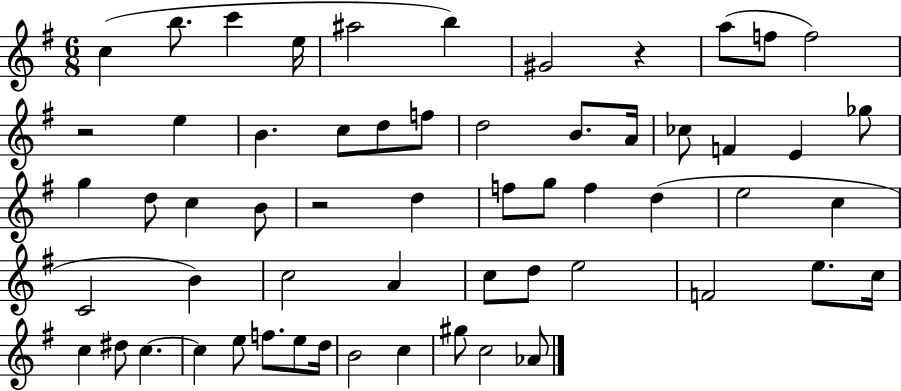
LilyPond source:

{
  \clef treble
  \numericTimeSignature
  \time 6/8
  \key g \major
  c''4( b''8. c'''4 e''16 | ais''2 b''4) | gis'2 r4 | a''8( f''8 f''2) | \break r2 e''4 | b'4. c''8 d''8 f''8 | d''2 b'8. a'16 | ces''8 f'4 e'4 ges''8 | \break g''4 d''8 c''4 b'8 | r2 d''4 | f''8 g''8 f''4 d''4( | e''2 c''4 | \break c'2 b'4) | c''2 a'4 | c''8 d''8 e''2 | f'2 e''8. c''16 | \break c''4 dis''8 c''4.~ | c''4 e''8 f''8. e''8 d''16 | b'2 c''4 | gis''8 c''2 aes'8 | \break \bar "|."
}